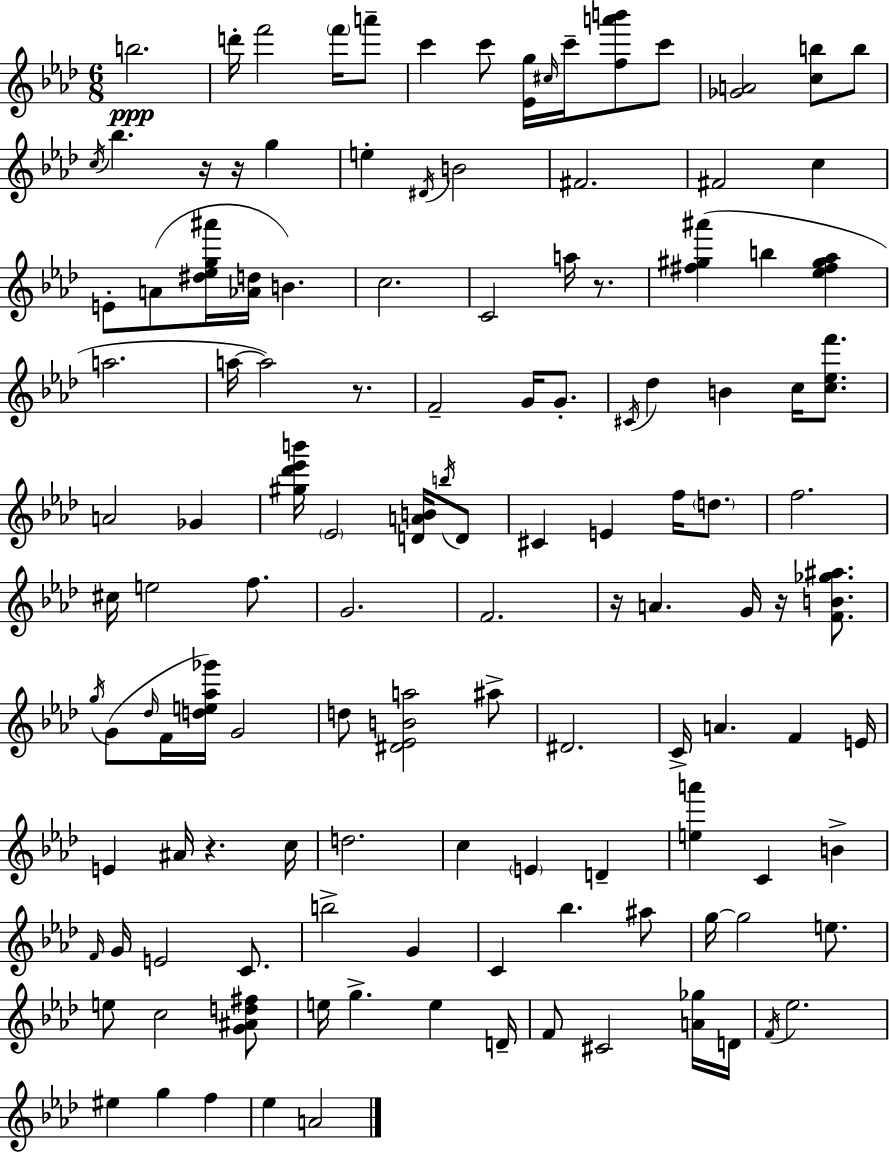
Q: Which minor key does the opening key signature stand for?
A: F minor